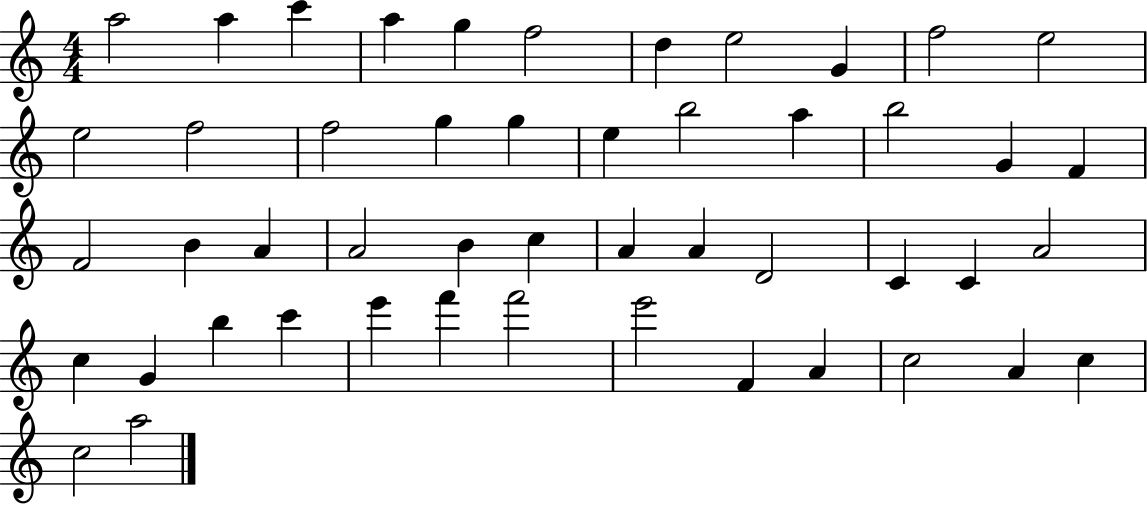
A5/h A5/q C6/q A5/q G5/q F5/h D5/q E5/h G4/q F5/h E5/h E5/h F5/h F5/h G5/q G5/q E5/q B5/h A5/q B5/h G4/q F4/q F4/h B4/q A4/q A4/h B4/q C5/q A4/q A4/q D4/h C4/q C4/q A4/h C5/q G4/q B5/q C6/q E6/q F6/q F6/h E6/h F4/q A4/q C5/h A4/q C5/q C5/h A5/h